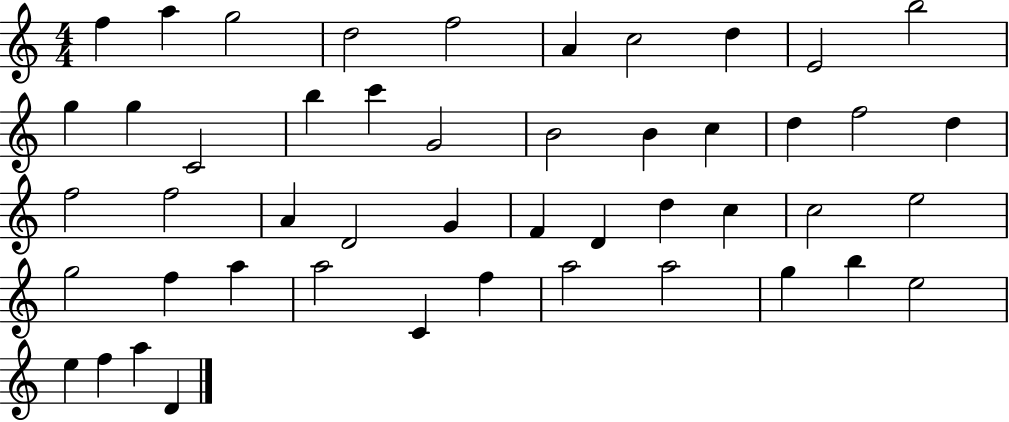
F5/q A5/q G5/h D5/h F5/h A4/q C5/h D5/q E4/h B5/h G5/q G5/q C4/h B5/q C6/q G4/h B4/h B4/q C5/q D5/q F5/h D5/q F5/h F5/h A4/q D4/h G4/q F4/q D4/q D5/q C5/q C5/h E5/h G5/h F5/q A5/q A5/h C4/q F5/q A5/h A5/h G5/q B5/q E5/h E5/q F5/q A5/q D4/q